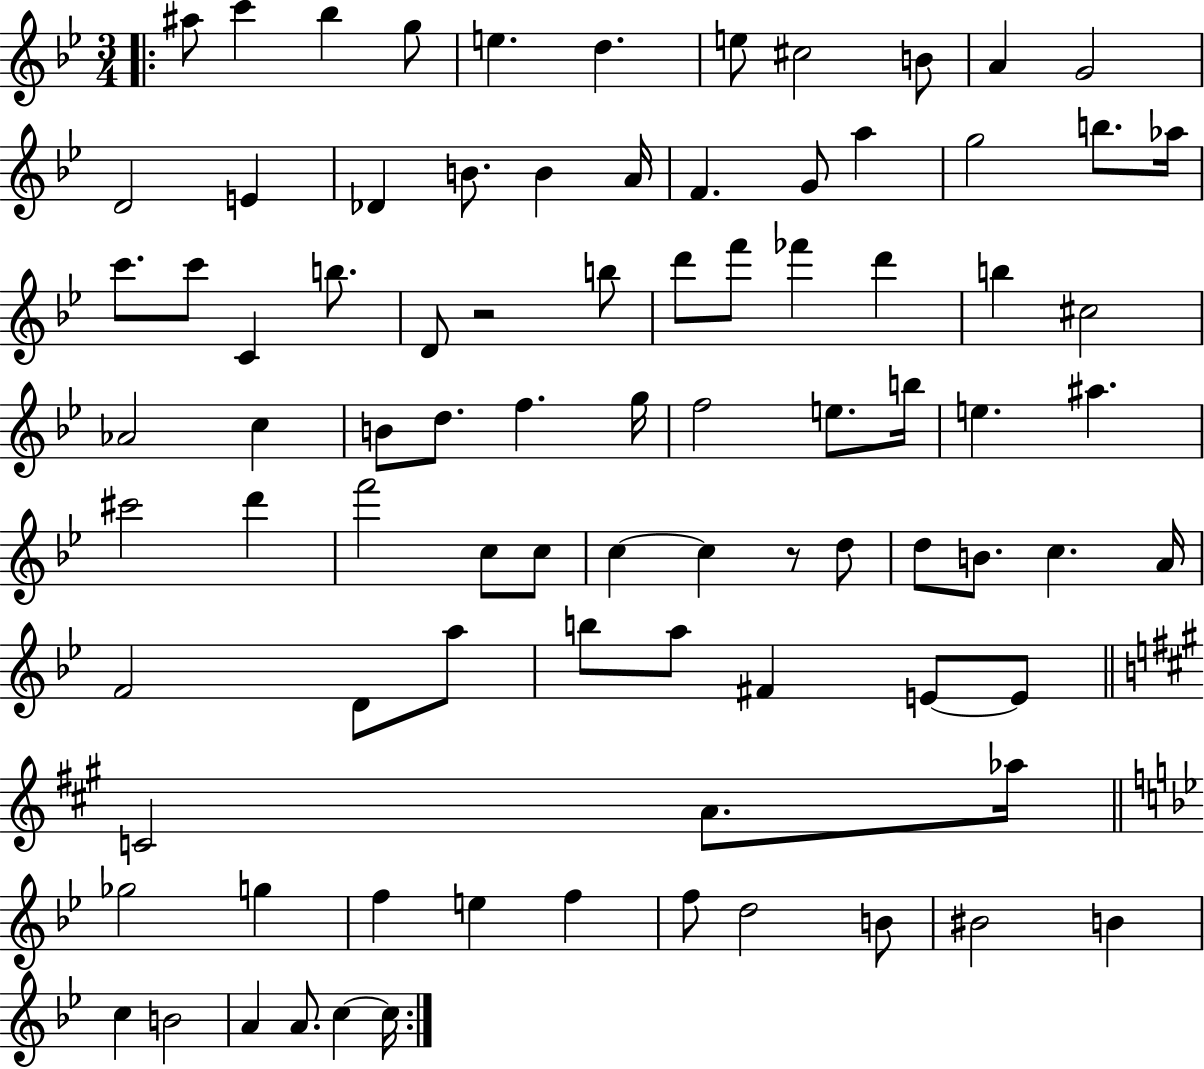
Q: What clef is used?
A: treble